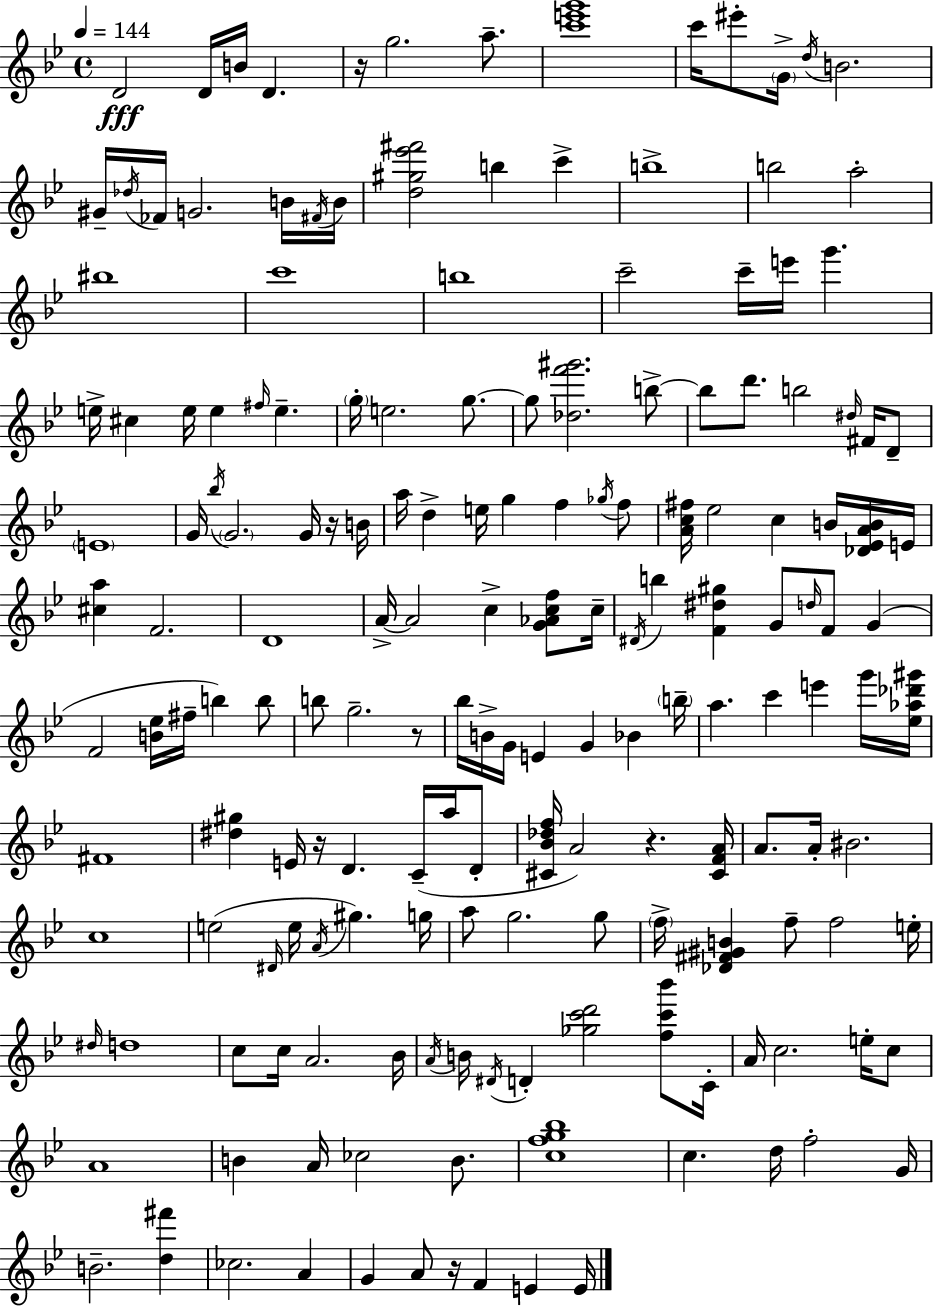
D4/h D4/s B4/s D4/q. R/s G5/h. A5/e. [C6,E6,G6]/w C6/s E#6/e G4/s {D5/s} B4/h. G#4/s {Db5/s} Fb4/s G4/h. B4/s {F#4/s} B4/s [D5,G#5,Eb6,F#6]/h B5/q C6/q B5/w B5/h A5/h B#5/w C6/w B5/w C6/h C6/s E6/s G6/q. E5/s C#5/q E5/s E5/q {F#5/s} E5/q. G5/s E5/h. G5/e. G5/e [Db5,F6,G#6]/h. B5/e B5/e D6/e. B5/h {D#5/s} F#4/s D4/e E4/w G4/s {Bb5/s} G4/h. G4/s R/s B4/s A5/s D5/q E5/s G5/q F5/q {Gb5/s} F5/e [A4,C5,F#5]/s Eb5/h C5/q B4/s [Db4,Eb4,A4,B4]/s E4/s [C#5,A5]/q F4/h. D4/w A4/s A4/h C5/q [G4,Ab4,C5,F5]/e C5/s {D#4/s} B5/q [F4,D#5,G#5]/q G4/e {D5/s} F4/e G4/q F4/h [B4,Eb5]/s F#5/s B5/q B5/e B5/e G5/h. R/e Bb5/s B4/s G4/s E4/q G4/q Bb4/q B5/s A5/q. C6/q E6/q G6/s [Eb5,Ab5,Db6,G#6]/s F#4/w [D#5,G#5]/q E4/s R/s D4/q. C4/s A5/s D4/e [C#4,Bb4,Db5,F5]/s A4/h R/q. [C#4,F4,A4]/s A4/e. A4/s B#4/h. C5/w E5/h {D#4/s} E5/s {A4/s} G#5/q. G5/s A5/e G5/h. G5/e F5/s [Db4,F#4,G#4,B4]/q F5/e F5/h E5/s {D#5/s} D5/w C5/e C5/s A4/h. Bb4/s {A4/s} B4/s {D#4/s} D4/q [Gb5,C6,D6]/h [F5,C6,Bb6]/e C4/s A4/s C5/h. E5/s C5/e A4/w B4/q A4/s Cb5/h B4/e. [C5,F5,G5,Bb5]/w C5/q. D5/s F5/h G4/s B4/h. [D5,F#6]/q Cb5/h. A4/q G4/q A4/e R/s F4/q E4/q E4/s